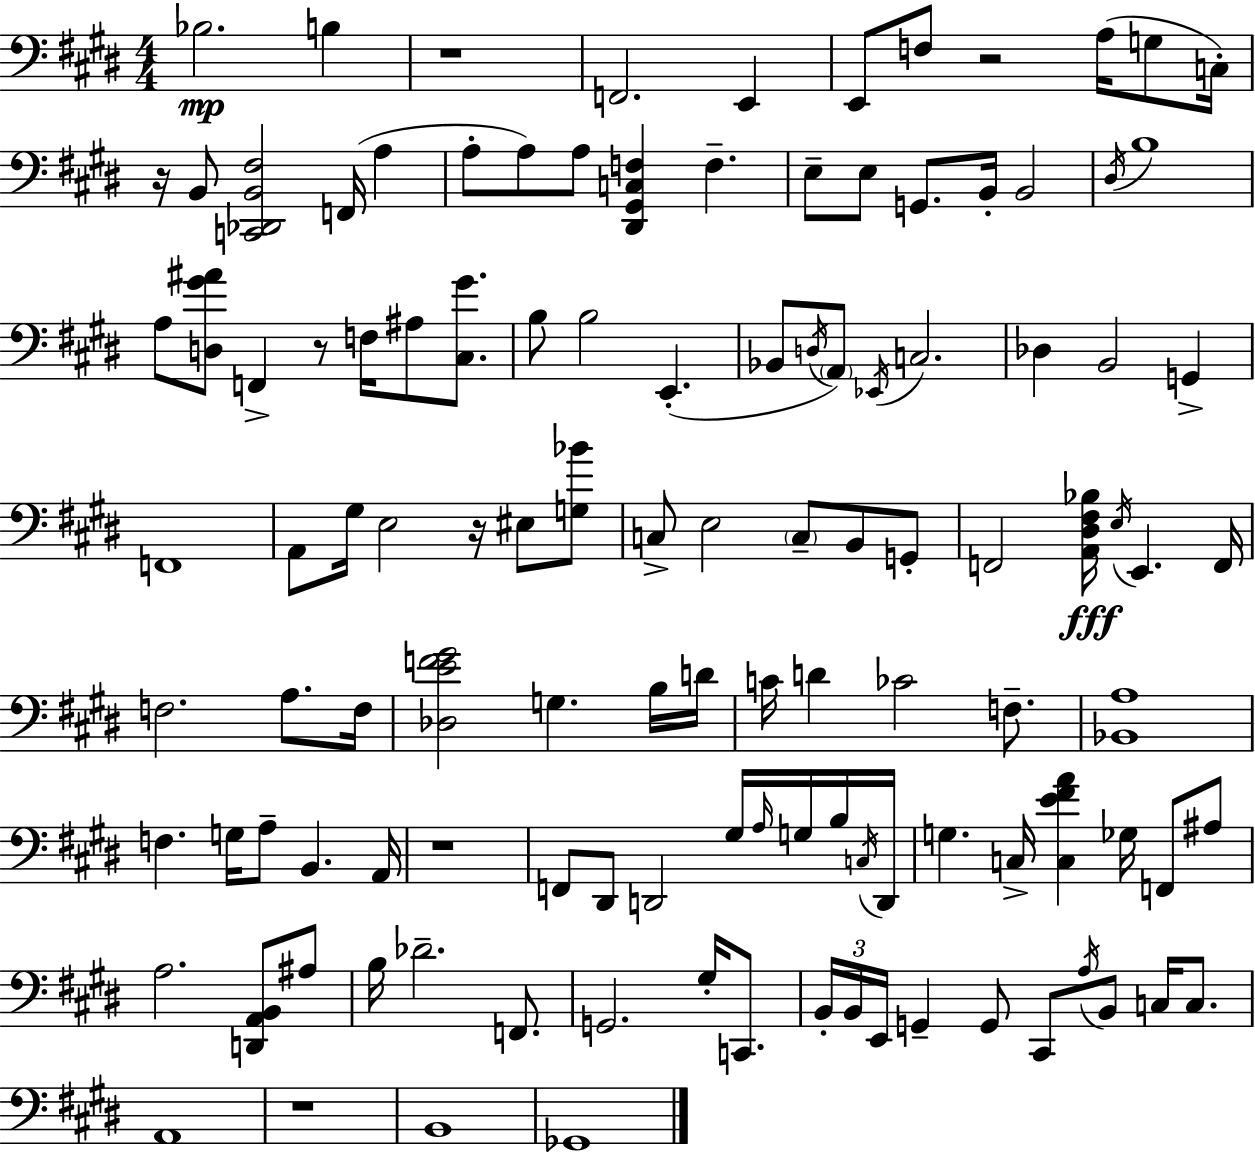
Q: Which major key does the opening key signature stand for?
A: E major